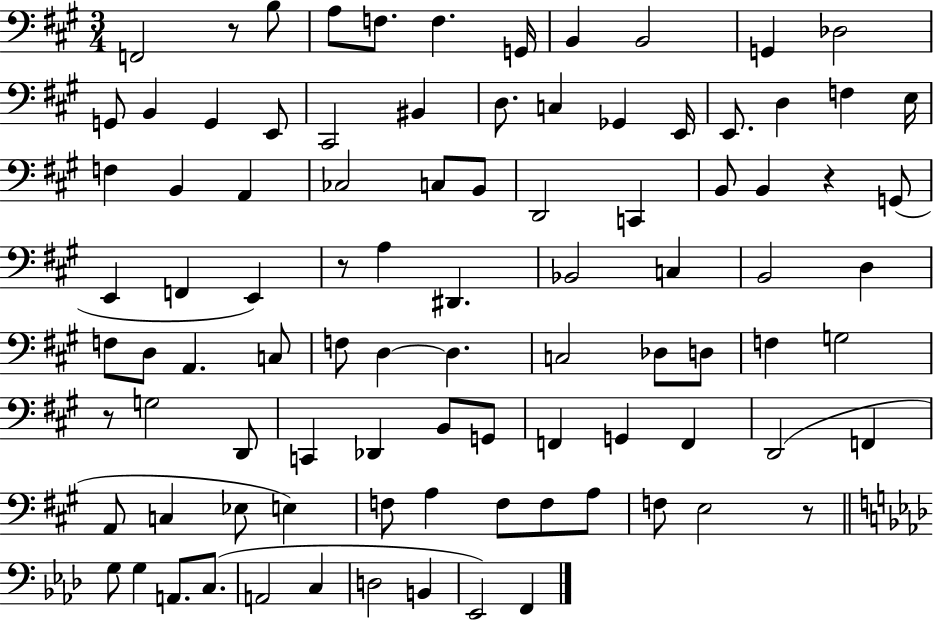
{
  \clef bass
  \numericTimeSignature
  \time 3/4
  \key a \major
  f,2 r8 b8 | a8 f8. f4. g,16 | b,4 b,2 | g,4 des2 | \break g,8 b,4 g,4 e,8 | cis,2 bis,4 | d8. c4 ges,4 e,16 | e,8. d4 f4 e16 | \break f4 b,4 a,4 | ces2 c8 b,8 | d,2 c,4 | b,8 b,4 r4 g,8( | \break e,4 f,4 e,4) | r8 a4 dis,4. | bes,2 c4 | b,2 d4 | \break f8 d8 a,4. c8 | f8 d4~ d4. | c2 des8 d8 | f4 g2 | \break r8 g2 d,8 | c,4 des,4 b,8 g,8 | f,4 g,4 f,4 | d,2( f,4 | \break a,8 c4 ees8 e4) | f8 a4 f8 f8 a8 | f8 e2 r8 | \bar "||" \break \key f \minor g8 g4 a,8. c8.( | a,2 c4 | d2 b,4 | ees,2) f,4 | \break \bar "|."
}